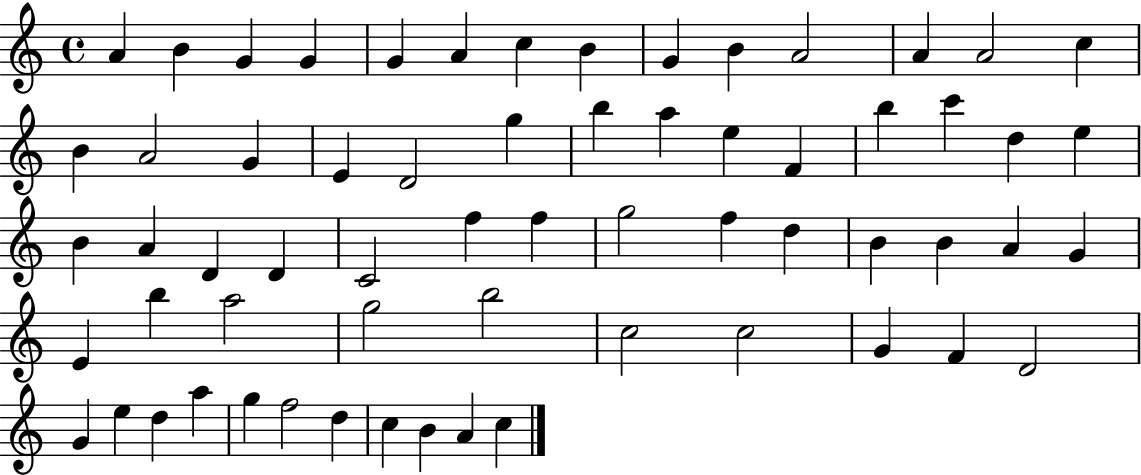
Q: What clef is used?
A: treble